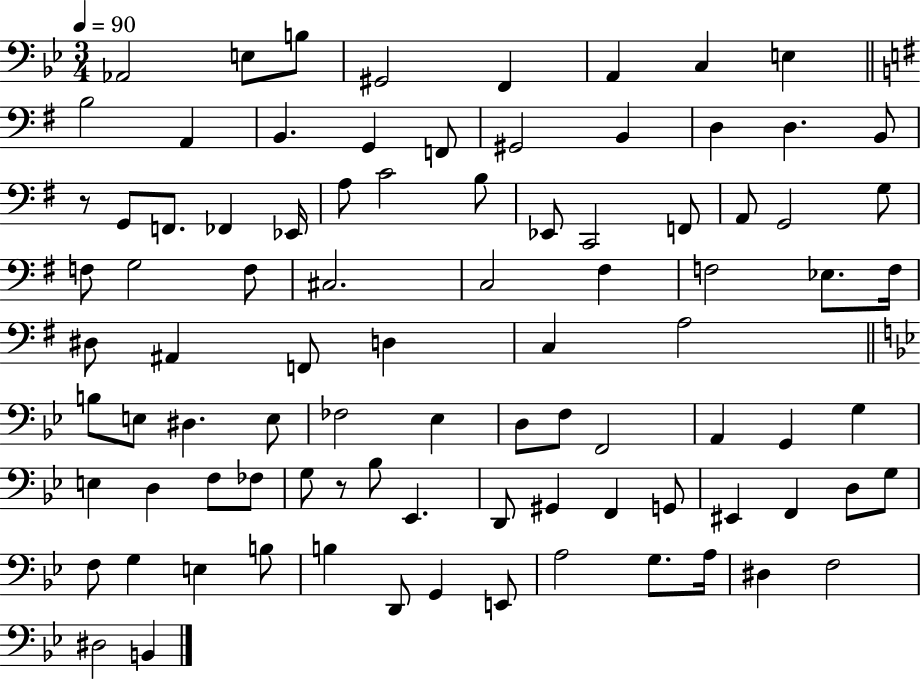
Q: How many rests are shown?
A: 2